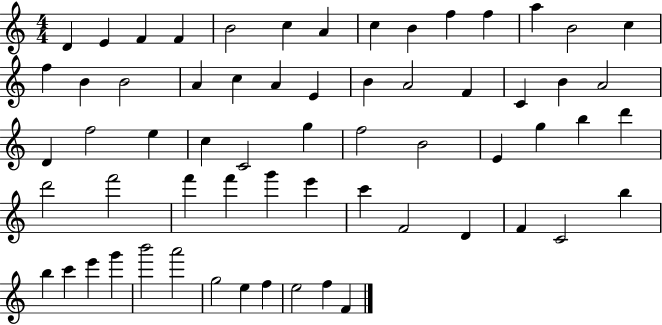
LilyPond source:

{
  \clef treble
  \numericTimeSignature
  \time 4/4
  \key c \major
  d'4 e'4 f'4 f'4 | b'2 c''4 a'4 | c''4 b'4 f''4 f''4 | a''4 b'2 c''4 | \break f''4 b'4 b'2 | a'4 c''4 a'4 e'4 | b'4 a'2 f'4 | c'4 b'4 a'2 | \break d'4 f''2 e''4 | c''4 c'2 g''4 | f''2 b'2 | e'4 g''4 b''4 d'''4 | \break d'''2 f'''2 | f'''4 f'''4 g'''4 e'''4 | c'''4 f'2 d'4 | f'4 c'2 b''4 | \break b''4 c'''4 e'''4 g'''4 | b'''2 a'''2 | g''2 e''4 f''4 | e''2 f''4 f'4 | \break \bar "|."
}